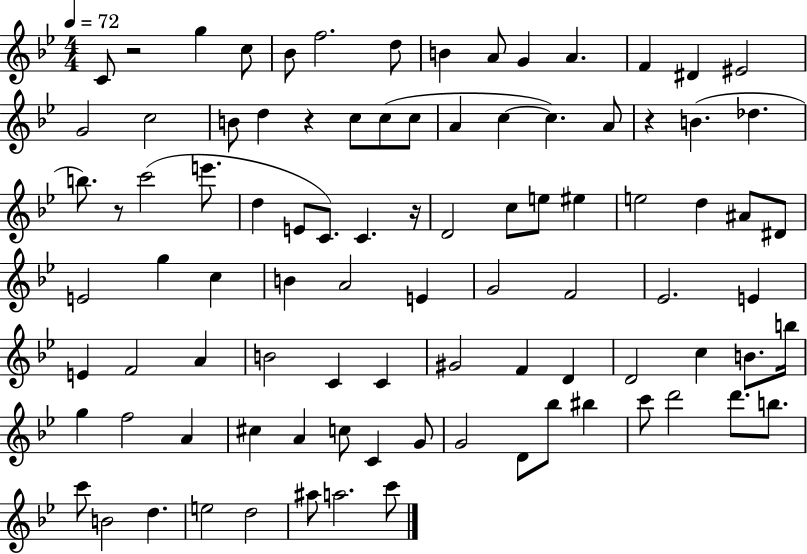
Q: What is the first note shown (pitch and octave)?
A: C4